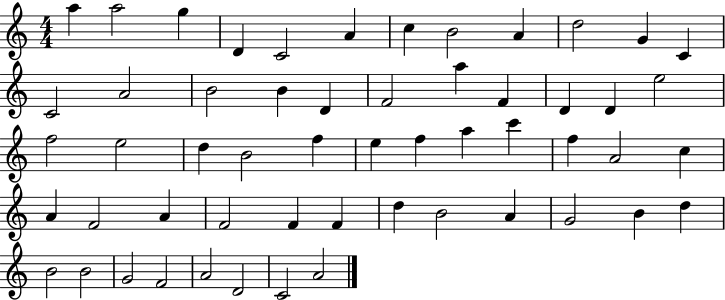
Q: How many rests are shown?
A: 0